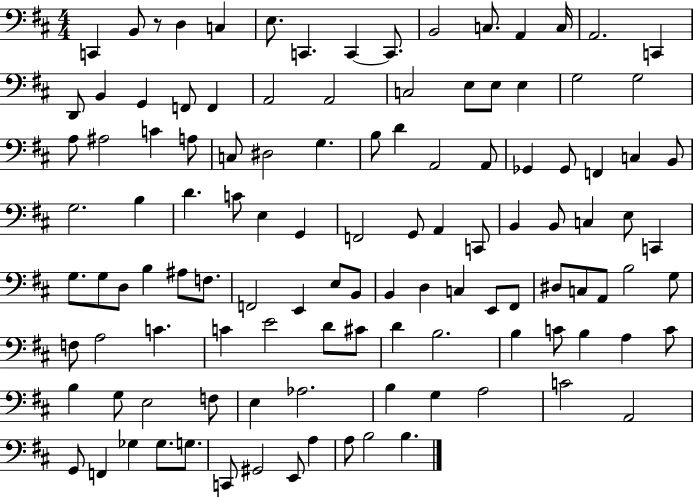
C2/q B2/e R/e D3/q C3/q E3/e. C2/q. C2/q C2/e. B2/h C3/e. A2/q C3/s A2/h. C2/q D2/e B2/q G2/q F2/e F2/q A2/h A2/h C3/h E3/e E3/e E3/q G3/h G3/h A3/e A#3/h C4/q A3/e C3/e D#3/h G3/q. B3/e D4/q A2/h A2/e Gb2/q Gb2/e F2/q C3/q B2/e G3/h. B3/q D4/q. C4/e E3/q G2/q F2/h G2/e A2/q C2/e B2/q B2/e C3/q E3/e C2/q G3/e. G3/e D3/e B3/q A#3/e F3/e. F2/h E2/q E3/e B2/e B2/q D3/q C3/q E2/e F#2/e D#3/e C3/e A2/e B3/h G3/e F3/e A3/h C4/q. C4/q E4/h D4/e C#4/e D4/q B3/h. B3/q C4/e B3/q A3/q C4/e B3/q G3/e E3/h F3/e E3/q Ab3/h. B3/q G3/q A3/h C4/h A2/h G2/e F2/q Gb3/q Gb3/e. G3/e. C2/e G#2/h E2/e A3/q A3/e B3/h B3/q.